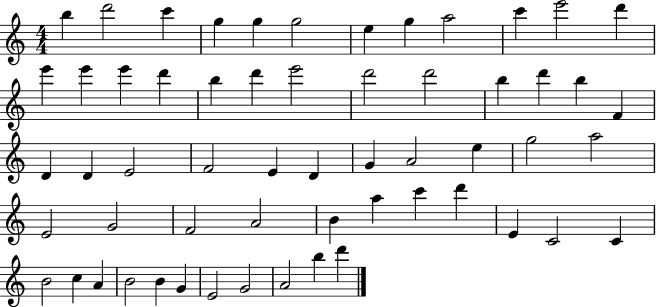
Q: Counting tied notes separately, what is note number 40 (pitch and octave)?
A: A4